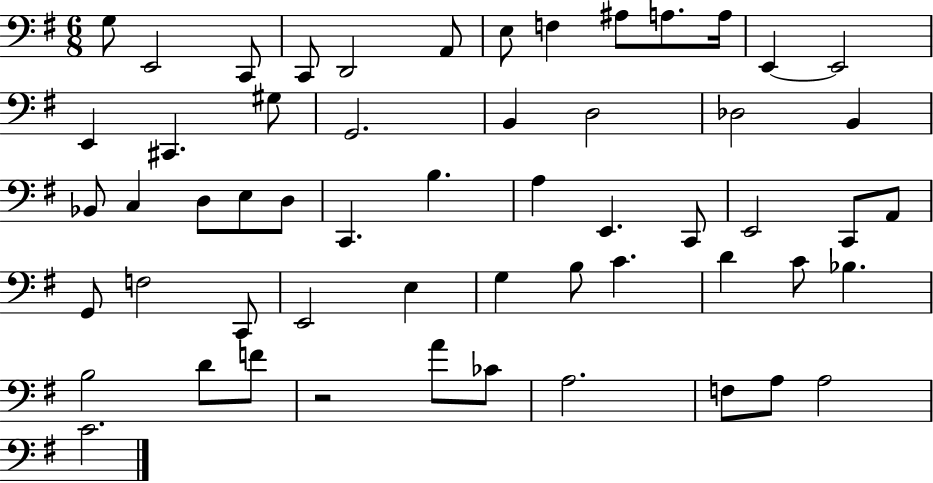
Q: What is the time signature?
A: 6/8